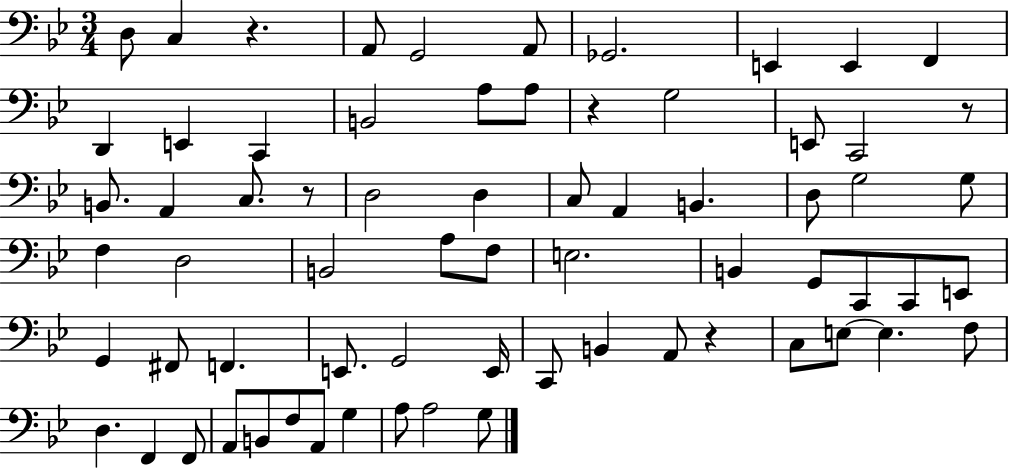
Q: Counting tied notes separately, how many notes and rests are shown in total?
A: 69